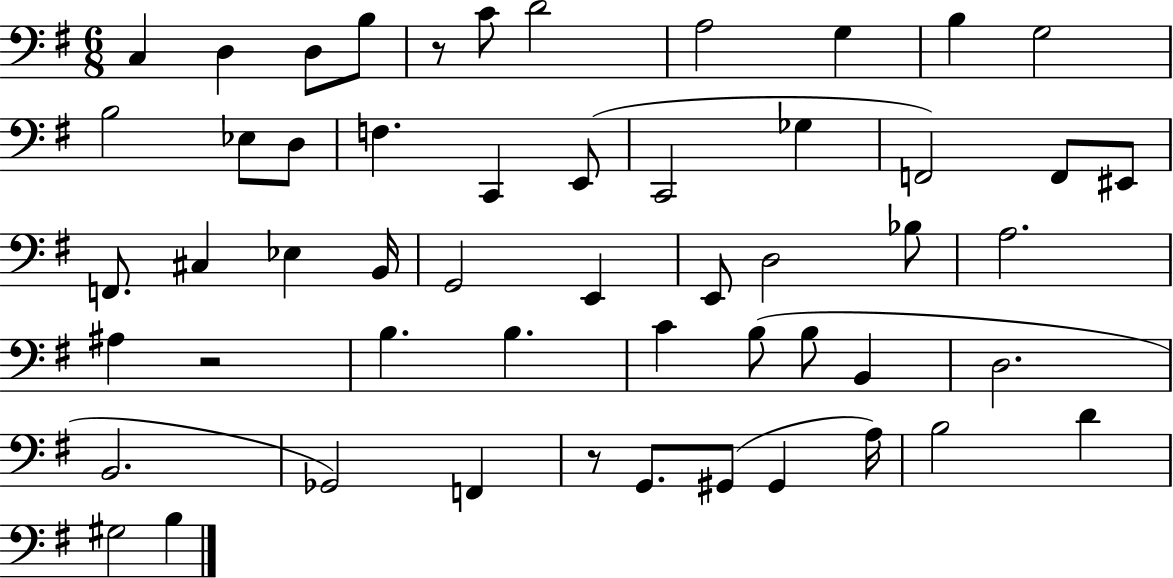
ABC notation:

X:1
T:
M:6/8
L:1/8
K:G clef=bass
C,2 D,2 D, B, | z C D4 | A,4 G,2 | B,2 G,4 |
B,4 _E, D, | =F,3 C,,2 (E,, | C,,4 _G,2 | =F,,4) =F,, ^E,, |
=F,,3/2 ^C,2 _E,2 B,,/2 | G,,4 E,,2 | E,, D,4 _B, | A,6 |
^A,2 z4 | B,3 B,3 | C2 (B, B, B,,2 | D,6 |
B,,6 | _G,,4) =F,,2 | z G,,3/2 (^G,, ^G,,2 A,/2) | B,4 D2 |
^G,4 B,2 |]